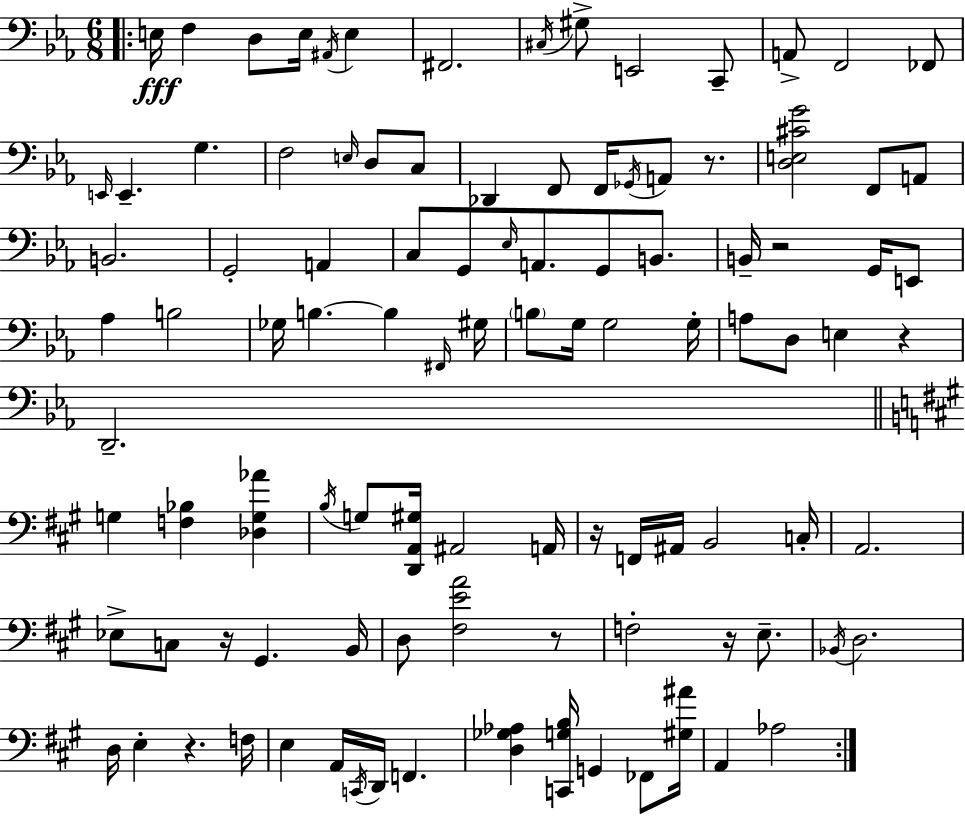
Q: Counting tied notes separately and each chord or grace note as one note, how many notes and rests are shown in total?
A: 102